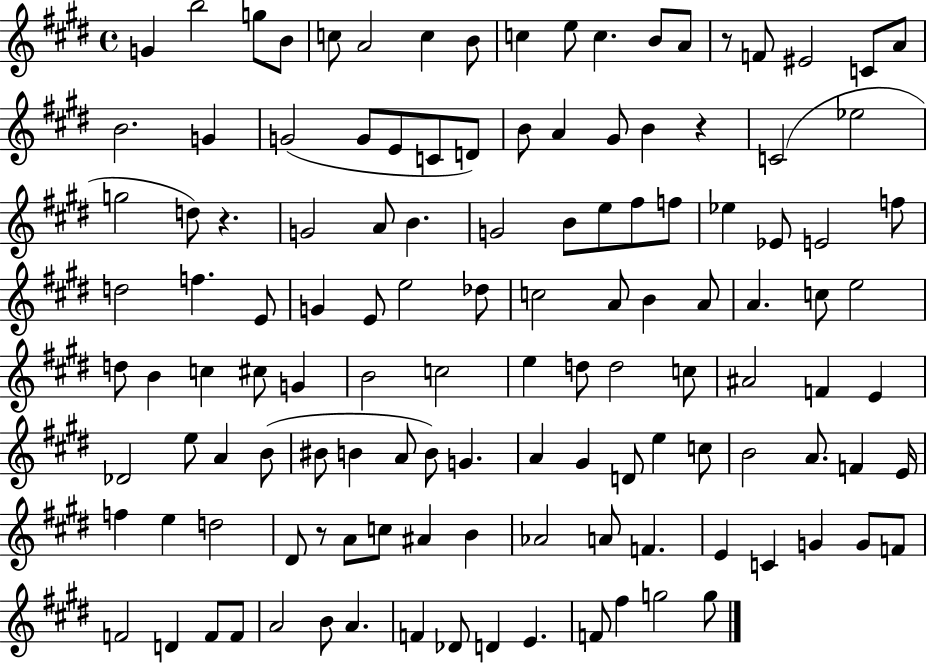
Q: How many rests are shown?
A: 4